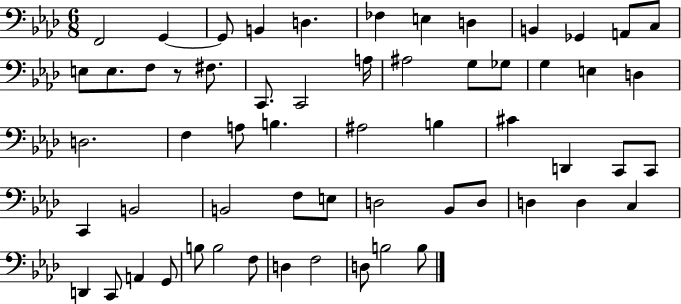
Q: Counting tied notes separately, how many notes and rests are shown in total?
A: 59